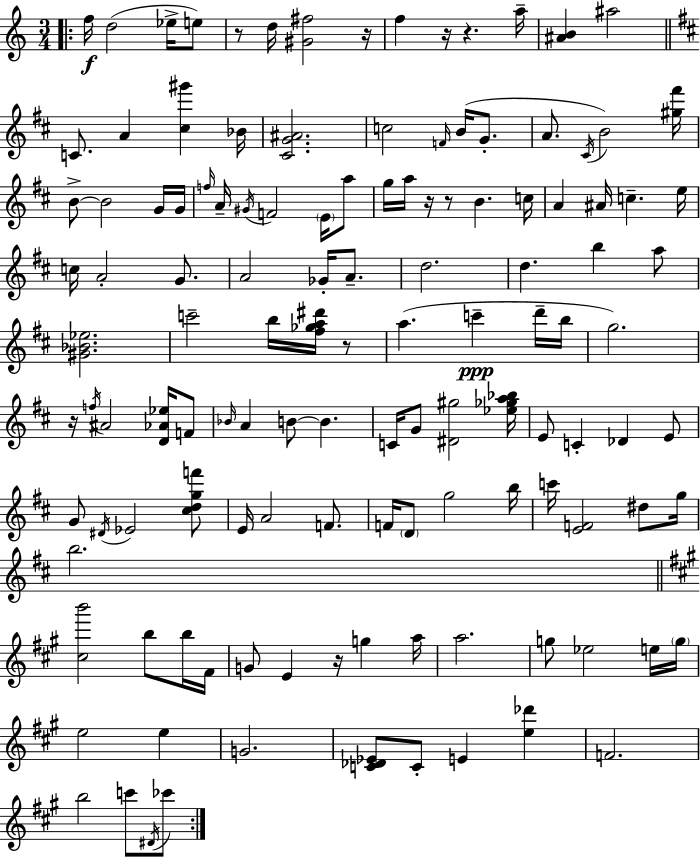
X:1
T:
M:3/4
L:1/8
K:C
|: !f!f/2 (d4 !accent!_e/2 =e) | z d/2 [^G^f]4 z/2 | f2 z/2 z3 !tenuto!a/2 | [^AB]2 ^a4 ||
K:D
=C3/2 A2 [^c^g']2 _B/2 | [CG^A]6 | =c4 {=F/2} (B/2 .G3/2 | A3/2 {/C/2} B4) [^gf']/2 |
!accent!B- B4 G/2 G/2 | {=f/2} !tenuto!A/2 {/^G/2} =F4 E/2 a | g/2 a/2 z/2 z B3 =c/2 | A2 ^A/2 !tenuto!=c3 e/2 |
=c/2 .A4 G3/2 | A4 ._G/2 !tenuto!A3/2 | d6 | d3 b2 a |
[^G_B_e]6 | !tenuto!=c'4 b/2 [f_ga^d']/2 z | (a3 !ppp!!tenuto!=c'2 !tenuto!d'/2 b/2 | g6) |
z/2 {/=f/2} ^A4 [D_A_e]/2 =F | {_B/2} A2 =B- =B3 | =C/2 G [^D^g]4 [_e_ga_b]/2 | E .=C2 _D2 E |
G {/^D/2} _E4 [c=dg=f'] | E/2 A4 =F3/2 | =F/2 D g4 b/2 | =c'/2 [E=F]4 ^d g/2 |
b6 ||
K:A
[cb']4 b b/2 F/2 | =G E2 z/2 =g2 a/2 | a6 | =g _e4 =e/2 =g/2 |
e4 e2 | =G6 | [=C_D_E] .=C =E2 [=e_d']2 | =F6 |
b4 =c' {/^D/2} _c' :|